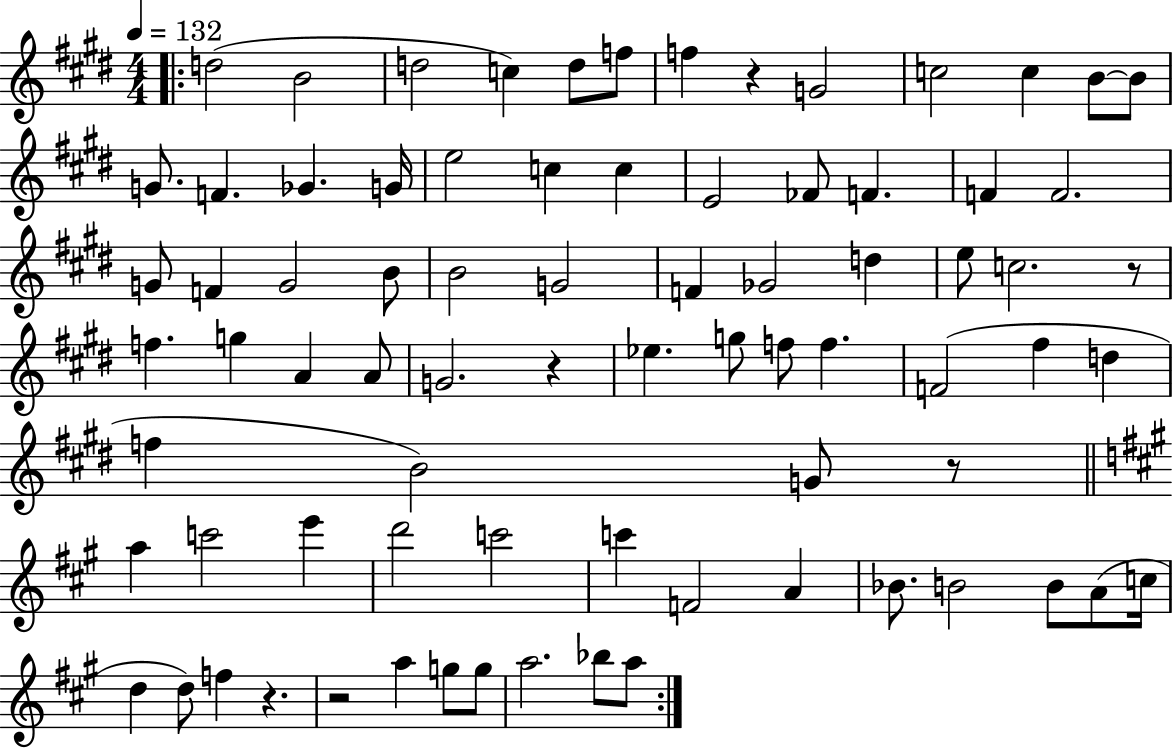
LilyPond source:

{
  \clef treble
  \numericTimeSignature
  \time 4/4
  \key e \major
  \tempo 4 = 132
  \repeat volta 2 { \bar ".|:" d''2( b'2 | d''2 c''4) d''8 f''8 | f''4 r4 g'2 | c''2 c''4 b'8~ b'8 | \break g'8. f'4. ges'4. g'16 | e''2 c''4 c''4 | e'2 fes'8 f'4. | f'4 f'2. | \break g'8 f'4 g'2 b'8 | b'2 g'2 | f'4 ges'2 d''4 | e''8 c''2. r8 | \break f''4. g''4 a'4 a'8 | g'2. r4 | ees''4. g''8 f''8 f''4. | f'2( fis''4 d''4 | \break f''4 b'2) g'8 r8 | \bar "||" \break \key a \major a''4 c'''2 e'''4 | d'''2 c'''2 | c'''4 f'2 a'4 | bes'8. b'2 b'8 a'8( c''16 | \break d''4 d''8) f''4 r4. | r2 a''4 g''8 g''8 | a''2. bes''8 a''8 | }
}